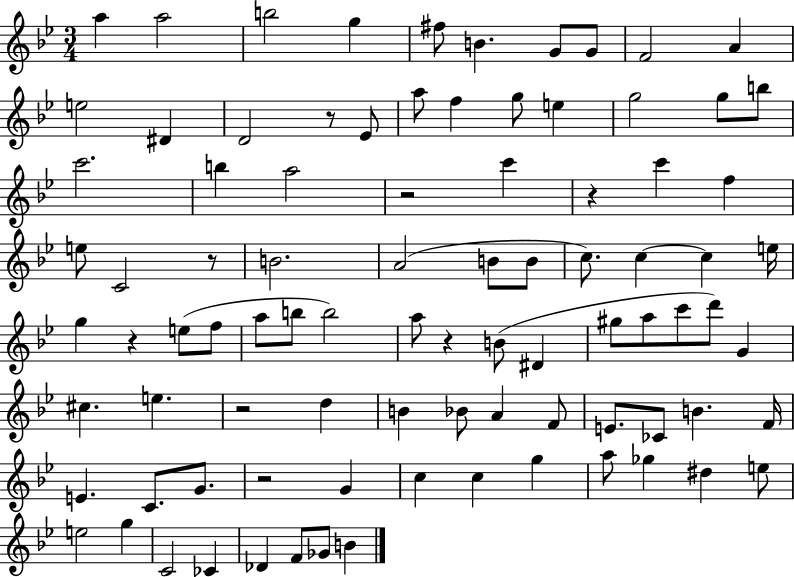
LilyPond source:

{
  \clef treble
  \numericTimeSignature
  \time 3/4
  \key bes \major
  a''4 a''2 | b''2 g''4 | fis''8 b'4. g'8 g'8 | f'2 a'4 | \break e''2 dis'4 | d'2 r8 ees'8 | a''8 f''4 g''8 e''4 | g''2 g''8 b''8 | \break c'''2. | b''4 a''2 | r2 c'''4 | r4 c'''4 f''4 | \break e''8 c'2 r8 | b'2. | a'2( b'8 b'8 | c''8.) c''4~ c''4 e''16 | \break g''4 r4 e''8( f''8 | a''8 b''8 b''2) | a''8 r4 b'8( dis'4 | gis''8 a''8 c'''8 d'''8) g'4 | \break cis''4. e''4. | r2 d''4 | b'4 bes'8 a'4 f'8 | e'8. ces'8 b'4. f'16 | \break e'4. c'8. g'8. | r2 g'4 | c''4 c''4 g''4 | a''8 ges''4 dis''4 e''8 | \break e''2 g''4 | c'2 ces'4 | des'4 f'8 ges'8 b'4 | \bar "|."
}